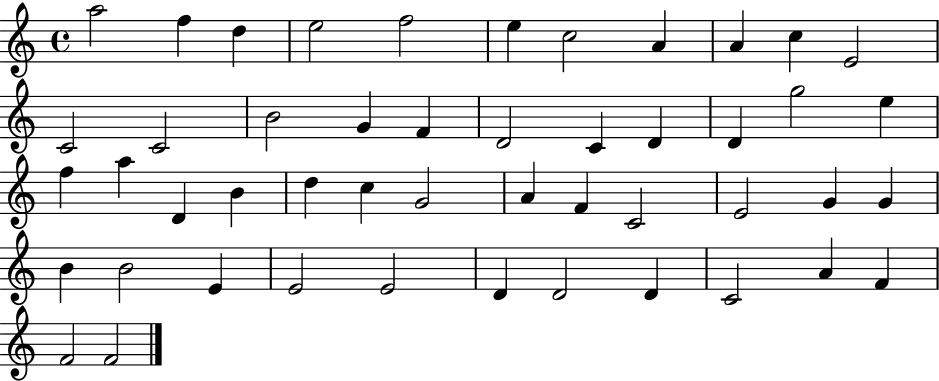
A5/h F5/q D5/q E5/h F5/h E5/q C5/h A4/q A4/q C5/q E4/h C4/h C4/h B4/h G4/q F4/q D4/h C4/q D4/q D4/q G5/h E5/q F5/q A5/q D4/q B4/q D5/q C5/q G4/h A4/q F4/q C4/h E4/h G4/q G4/q B4/q B4/h E4/q E4/h E4/h D4/q D4/h D4/q C4/h A4/q F4/q F4/h F4/h